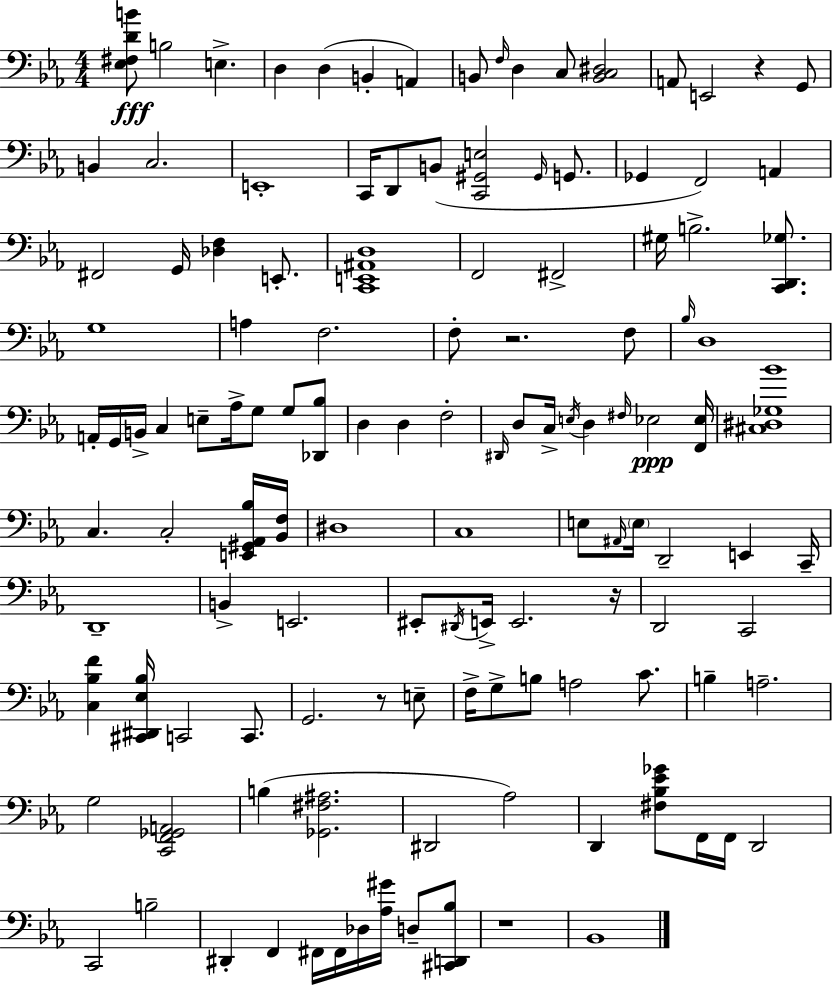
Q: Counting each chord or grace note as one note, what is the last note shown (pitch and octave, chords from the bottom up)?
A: Bb2